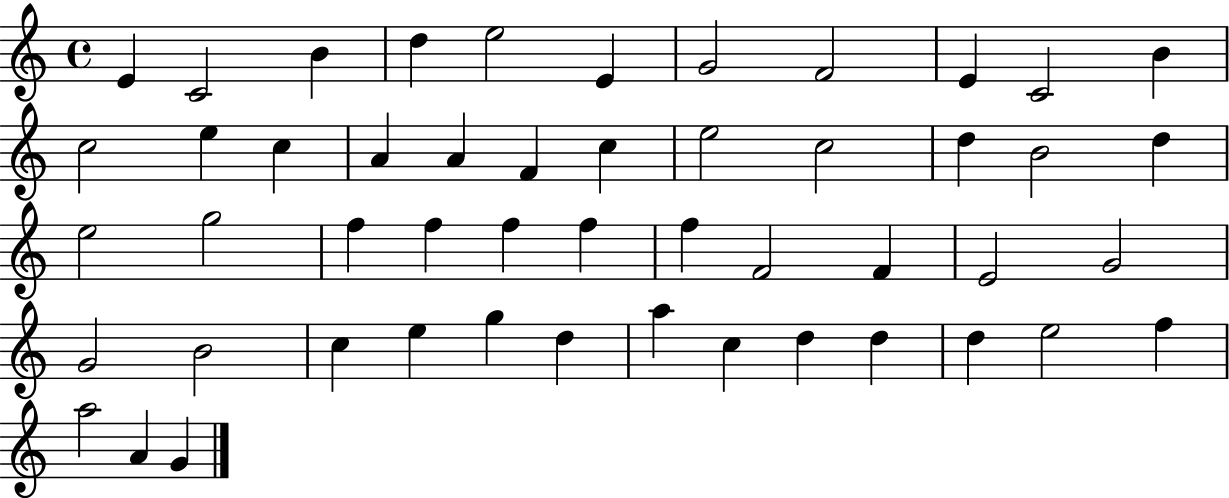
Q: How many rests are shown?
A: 0